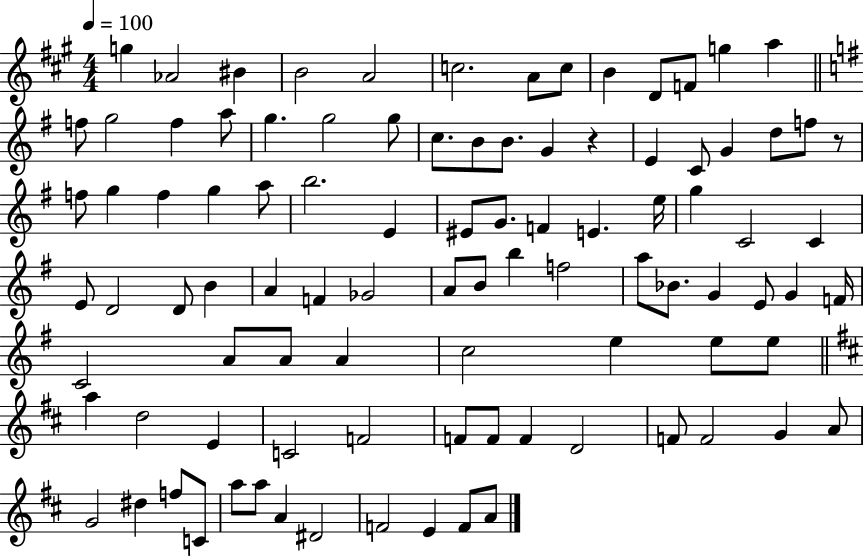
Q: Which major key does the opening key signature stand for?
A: A major